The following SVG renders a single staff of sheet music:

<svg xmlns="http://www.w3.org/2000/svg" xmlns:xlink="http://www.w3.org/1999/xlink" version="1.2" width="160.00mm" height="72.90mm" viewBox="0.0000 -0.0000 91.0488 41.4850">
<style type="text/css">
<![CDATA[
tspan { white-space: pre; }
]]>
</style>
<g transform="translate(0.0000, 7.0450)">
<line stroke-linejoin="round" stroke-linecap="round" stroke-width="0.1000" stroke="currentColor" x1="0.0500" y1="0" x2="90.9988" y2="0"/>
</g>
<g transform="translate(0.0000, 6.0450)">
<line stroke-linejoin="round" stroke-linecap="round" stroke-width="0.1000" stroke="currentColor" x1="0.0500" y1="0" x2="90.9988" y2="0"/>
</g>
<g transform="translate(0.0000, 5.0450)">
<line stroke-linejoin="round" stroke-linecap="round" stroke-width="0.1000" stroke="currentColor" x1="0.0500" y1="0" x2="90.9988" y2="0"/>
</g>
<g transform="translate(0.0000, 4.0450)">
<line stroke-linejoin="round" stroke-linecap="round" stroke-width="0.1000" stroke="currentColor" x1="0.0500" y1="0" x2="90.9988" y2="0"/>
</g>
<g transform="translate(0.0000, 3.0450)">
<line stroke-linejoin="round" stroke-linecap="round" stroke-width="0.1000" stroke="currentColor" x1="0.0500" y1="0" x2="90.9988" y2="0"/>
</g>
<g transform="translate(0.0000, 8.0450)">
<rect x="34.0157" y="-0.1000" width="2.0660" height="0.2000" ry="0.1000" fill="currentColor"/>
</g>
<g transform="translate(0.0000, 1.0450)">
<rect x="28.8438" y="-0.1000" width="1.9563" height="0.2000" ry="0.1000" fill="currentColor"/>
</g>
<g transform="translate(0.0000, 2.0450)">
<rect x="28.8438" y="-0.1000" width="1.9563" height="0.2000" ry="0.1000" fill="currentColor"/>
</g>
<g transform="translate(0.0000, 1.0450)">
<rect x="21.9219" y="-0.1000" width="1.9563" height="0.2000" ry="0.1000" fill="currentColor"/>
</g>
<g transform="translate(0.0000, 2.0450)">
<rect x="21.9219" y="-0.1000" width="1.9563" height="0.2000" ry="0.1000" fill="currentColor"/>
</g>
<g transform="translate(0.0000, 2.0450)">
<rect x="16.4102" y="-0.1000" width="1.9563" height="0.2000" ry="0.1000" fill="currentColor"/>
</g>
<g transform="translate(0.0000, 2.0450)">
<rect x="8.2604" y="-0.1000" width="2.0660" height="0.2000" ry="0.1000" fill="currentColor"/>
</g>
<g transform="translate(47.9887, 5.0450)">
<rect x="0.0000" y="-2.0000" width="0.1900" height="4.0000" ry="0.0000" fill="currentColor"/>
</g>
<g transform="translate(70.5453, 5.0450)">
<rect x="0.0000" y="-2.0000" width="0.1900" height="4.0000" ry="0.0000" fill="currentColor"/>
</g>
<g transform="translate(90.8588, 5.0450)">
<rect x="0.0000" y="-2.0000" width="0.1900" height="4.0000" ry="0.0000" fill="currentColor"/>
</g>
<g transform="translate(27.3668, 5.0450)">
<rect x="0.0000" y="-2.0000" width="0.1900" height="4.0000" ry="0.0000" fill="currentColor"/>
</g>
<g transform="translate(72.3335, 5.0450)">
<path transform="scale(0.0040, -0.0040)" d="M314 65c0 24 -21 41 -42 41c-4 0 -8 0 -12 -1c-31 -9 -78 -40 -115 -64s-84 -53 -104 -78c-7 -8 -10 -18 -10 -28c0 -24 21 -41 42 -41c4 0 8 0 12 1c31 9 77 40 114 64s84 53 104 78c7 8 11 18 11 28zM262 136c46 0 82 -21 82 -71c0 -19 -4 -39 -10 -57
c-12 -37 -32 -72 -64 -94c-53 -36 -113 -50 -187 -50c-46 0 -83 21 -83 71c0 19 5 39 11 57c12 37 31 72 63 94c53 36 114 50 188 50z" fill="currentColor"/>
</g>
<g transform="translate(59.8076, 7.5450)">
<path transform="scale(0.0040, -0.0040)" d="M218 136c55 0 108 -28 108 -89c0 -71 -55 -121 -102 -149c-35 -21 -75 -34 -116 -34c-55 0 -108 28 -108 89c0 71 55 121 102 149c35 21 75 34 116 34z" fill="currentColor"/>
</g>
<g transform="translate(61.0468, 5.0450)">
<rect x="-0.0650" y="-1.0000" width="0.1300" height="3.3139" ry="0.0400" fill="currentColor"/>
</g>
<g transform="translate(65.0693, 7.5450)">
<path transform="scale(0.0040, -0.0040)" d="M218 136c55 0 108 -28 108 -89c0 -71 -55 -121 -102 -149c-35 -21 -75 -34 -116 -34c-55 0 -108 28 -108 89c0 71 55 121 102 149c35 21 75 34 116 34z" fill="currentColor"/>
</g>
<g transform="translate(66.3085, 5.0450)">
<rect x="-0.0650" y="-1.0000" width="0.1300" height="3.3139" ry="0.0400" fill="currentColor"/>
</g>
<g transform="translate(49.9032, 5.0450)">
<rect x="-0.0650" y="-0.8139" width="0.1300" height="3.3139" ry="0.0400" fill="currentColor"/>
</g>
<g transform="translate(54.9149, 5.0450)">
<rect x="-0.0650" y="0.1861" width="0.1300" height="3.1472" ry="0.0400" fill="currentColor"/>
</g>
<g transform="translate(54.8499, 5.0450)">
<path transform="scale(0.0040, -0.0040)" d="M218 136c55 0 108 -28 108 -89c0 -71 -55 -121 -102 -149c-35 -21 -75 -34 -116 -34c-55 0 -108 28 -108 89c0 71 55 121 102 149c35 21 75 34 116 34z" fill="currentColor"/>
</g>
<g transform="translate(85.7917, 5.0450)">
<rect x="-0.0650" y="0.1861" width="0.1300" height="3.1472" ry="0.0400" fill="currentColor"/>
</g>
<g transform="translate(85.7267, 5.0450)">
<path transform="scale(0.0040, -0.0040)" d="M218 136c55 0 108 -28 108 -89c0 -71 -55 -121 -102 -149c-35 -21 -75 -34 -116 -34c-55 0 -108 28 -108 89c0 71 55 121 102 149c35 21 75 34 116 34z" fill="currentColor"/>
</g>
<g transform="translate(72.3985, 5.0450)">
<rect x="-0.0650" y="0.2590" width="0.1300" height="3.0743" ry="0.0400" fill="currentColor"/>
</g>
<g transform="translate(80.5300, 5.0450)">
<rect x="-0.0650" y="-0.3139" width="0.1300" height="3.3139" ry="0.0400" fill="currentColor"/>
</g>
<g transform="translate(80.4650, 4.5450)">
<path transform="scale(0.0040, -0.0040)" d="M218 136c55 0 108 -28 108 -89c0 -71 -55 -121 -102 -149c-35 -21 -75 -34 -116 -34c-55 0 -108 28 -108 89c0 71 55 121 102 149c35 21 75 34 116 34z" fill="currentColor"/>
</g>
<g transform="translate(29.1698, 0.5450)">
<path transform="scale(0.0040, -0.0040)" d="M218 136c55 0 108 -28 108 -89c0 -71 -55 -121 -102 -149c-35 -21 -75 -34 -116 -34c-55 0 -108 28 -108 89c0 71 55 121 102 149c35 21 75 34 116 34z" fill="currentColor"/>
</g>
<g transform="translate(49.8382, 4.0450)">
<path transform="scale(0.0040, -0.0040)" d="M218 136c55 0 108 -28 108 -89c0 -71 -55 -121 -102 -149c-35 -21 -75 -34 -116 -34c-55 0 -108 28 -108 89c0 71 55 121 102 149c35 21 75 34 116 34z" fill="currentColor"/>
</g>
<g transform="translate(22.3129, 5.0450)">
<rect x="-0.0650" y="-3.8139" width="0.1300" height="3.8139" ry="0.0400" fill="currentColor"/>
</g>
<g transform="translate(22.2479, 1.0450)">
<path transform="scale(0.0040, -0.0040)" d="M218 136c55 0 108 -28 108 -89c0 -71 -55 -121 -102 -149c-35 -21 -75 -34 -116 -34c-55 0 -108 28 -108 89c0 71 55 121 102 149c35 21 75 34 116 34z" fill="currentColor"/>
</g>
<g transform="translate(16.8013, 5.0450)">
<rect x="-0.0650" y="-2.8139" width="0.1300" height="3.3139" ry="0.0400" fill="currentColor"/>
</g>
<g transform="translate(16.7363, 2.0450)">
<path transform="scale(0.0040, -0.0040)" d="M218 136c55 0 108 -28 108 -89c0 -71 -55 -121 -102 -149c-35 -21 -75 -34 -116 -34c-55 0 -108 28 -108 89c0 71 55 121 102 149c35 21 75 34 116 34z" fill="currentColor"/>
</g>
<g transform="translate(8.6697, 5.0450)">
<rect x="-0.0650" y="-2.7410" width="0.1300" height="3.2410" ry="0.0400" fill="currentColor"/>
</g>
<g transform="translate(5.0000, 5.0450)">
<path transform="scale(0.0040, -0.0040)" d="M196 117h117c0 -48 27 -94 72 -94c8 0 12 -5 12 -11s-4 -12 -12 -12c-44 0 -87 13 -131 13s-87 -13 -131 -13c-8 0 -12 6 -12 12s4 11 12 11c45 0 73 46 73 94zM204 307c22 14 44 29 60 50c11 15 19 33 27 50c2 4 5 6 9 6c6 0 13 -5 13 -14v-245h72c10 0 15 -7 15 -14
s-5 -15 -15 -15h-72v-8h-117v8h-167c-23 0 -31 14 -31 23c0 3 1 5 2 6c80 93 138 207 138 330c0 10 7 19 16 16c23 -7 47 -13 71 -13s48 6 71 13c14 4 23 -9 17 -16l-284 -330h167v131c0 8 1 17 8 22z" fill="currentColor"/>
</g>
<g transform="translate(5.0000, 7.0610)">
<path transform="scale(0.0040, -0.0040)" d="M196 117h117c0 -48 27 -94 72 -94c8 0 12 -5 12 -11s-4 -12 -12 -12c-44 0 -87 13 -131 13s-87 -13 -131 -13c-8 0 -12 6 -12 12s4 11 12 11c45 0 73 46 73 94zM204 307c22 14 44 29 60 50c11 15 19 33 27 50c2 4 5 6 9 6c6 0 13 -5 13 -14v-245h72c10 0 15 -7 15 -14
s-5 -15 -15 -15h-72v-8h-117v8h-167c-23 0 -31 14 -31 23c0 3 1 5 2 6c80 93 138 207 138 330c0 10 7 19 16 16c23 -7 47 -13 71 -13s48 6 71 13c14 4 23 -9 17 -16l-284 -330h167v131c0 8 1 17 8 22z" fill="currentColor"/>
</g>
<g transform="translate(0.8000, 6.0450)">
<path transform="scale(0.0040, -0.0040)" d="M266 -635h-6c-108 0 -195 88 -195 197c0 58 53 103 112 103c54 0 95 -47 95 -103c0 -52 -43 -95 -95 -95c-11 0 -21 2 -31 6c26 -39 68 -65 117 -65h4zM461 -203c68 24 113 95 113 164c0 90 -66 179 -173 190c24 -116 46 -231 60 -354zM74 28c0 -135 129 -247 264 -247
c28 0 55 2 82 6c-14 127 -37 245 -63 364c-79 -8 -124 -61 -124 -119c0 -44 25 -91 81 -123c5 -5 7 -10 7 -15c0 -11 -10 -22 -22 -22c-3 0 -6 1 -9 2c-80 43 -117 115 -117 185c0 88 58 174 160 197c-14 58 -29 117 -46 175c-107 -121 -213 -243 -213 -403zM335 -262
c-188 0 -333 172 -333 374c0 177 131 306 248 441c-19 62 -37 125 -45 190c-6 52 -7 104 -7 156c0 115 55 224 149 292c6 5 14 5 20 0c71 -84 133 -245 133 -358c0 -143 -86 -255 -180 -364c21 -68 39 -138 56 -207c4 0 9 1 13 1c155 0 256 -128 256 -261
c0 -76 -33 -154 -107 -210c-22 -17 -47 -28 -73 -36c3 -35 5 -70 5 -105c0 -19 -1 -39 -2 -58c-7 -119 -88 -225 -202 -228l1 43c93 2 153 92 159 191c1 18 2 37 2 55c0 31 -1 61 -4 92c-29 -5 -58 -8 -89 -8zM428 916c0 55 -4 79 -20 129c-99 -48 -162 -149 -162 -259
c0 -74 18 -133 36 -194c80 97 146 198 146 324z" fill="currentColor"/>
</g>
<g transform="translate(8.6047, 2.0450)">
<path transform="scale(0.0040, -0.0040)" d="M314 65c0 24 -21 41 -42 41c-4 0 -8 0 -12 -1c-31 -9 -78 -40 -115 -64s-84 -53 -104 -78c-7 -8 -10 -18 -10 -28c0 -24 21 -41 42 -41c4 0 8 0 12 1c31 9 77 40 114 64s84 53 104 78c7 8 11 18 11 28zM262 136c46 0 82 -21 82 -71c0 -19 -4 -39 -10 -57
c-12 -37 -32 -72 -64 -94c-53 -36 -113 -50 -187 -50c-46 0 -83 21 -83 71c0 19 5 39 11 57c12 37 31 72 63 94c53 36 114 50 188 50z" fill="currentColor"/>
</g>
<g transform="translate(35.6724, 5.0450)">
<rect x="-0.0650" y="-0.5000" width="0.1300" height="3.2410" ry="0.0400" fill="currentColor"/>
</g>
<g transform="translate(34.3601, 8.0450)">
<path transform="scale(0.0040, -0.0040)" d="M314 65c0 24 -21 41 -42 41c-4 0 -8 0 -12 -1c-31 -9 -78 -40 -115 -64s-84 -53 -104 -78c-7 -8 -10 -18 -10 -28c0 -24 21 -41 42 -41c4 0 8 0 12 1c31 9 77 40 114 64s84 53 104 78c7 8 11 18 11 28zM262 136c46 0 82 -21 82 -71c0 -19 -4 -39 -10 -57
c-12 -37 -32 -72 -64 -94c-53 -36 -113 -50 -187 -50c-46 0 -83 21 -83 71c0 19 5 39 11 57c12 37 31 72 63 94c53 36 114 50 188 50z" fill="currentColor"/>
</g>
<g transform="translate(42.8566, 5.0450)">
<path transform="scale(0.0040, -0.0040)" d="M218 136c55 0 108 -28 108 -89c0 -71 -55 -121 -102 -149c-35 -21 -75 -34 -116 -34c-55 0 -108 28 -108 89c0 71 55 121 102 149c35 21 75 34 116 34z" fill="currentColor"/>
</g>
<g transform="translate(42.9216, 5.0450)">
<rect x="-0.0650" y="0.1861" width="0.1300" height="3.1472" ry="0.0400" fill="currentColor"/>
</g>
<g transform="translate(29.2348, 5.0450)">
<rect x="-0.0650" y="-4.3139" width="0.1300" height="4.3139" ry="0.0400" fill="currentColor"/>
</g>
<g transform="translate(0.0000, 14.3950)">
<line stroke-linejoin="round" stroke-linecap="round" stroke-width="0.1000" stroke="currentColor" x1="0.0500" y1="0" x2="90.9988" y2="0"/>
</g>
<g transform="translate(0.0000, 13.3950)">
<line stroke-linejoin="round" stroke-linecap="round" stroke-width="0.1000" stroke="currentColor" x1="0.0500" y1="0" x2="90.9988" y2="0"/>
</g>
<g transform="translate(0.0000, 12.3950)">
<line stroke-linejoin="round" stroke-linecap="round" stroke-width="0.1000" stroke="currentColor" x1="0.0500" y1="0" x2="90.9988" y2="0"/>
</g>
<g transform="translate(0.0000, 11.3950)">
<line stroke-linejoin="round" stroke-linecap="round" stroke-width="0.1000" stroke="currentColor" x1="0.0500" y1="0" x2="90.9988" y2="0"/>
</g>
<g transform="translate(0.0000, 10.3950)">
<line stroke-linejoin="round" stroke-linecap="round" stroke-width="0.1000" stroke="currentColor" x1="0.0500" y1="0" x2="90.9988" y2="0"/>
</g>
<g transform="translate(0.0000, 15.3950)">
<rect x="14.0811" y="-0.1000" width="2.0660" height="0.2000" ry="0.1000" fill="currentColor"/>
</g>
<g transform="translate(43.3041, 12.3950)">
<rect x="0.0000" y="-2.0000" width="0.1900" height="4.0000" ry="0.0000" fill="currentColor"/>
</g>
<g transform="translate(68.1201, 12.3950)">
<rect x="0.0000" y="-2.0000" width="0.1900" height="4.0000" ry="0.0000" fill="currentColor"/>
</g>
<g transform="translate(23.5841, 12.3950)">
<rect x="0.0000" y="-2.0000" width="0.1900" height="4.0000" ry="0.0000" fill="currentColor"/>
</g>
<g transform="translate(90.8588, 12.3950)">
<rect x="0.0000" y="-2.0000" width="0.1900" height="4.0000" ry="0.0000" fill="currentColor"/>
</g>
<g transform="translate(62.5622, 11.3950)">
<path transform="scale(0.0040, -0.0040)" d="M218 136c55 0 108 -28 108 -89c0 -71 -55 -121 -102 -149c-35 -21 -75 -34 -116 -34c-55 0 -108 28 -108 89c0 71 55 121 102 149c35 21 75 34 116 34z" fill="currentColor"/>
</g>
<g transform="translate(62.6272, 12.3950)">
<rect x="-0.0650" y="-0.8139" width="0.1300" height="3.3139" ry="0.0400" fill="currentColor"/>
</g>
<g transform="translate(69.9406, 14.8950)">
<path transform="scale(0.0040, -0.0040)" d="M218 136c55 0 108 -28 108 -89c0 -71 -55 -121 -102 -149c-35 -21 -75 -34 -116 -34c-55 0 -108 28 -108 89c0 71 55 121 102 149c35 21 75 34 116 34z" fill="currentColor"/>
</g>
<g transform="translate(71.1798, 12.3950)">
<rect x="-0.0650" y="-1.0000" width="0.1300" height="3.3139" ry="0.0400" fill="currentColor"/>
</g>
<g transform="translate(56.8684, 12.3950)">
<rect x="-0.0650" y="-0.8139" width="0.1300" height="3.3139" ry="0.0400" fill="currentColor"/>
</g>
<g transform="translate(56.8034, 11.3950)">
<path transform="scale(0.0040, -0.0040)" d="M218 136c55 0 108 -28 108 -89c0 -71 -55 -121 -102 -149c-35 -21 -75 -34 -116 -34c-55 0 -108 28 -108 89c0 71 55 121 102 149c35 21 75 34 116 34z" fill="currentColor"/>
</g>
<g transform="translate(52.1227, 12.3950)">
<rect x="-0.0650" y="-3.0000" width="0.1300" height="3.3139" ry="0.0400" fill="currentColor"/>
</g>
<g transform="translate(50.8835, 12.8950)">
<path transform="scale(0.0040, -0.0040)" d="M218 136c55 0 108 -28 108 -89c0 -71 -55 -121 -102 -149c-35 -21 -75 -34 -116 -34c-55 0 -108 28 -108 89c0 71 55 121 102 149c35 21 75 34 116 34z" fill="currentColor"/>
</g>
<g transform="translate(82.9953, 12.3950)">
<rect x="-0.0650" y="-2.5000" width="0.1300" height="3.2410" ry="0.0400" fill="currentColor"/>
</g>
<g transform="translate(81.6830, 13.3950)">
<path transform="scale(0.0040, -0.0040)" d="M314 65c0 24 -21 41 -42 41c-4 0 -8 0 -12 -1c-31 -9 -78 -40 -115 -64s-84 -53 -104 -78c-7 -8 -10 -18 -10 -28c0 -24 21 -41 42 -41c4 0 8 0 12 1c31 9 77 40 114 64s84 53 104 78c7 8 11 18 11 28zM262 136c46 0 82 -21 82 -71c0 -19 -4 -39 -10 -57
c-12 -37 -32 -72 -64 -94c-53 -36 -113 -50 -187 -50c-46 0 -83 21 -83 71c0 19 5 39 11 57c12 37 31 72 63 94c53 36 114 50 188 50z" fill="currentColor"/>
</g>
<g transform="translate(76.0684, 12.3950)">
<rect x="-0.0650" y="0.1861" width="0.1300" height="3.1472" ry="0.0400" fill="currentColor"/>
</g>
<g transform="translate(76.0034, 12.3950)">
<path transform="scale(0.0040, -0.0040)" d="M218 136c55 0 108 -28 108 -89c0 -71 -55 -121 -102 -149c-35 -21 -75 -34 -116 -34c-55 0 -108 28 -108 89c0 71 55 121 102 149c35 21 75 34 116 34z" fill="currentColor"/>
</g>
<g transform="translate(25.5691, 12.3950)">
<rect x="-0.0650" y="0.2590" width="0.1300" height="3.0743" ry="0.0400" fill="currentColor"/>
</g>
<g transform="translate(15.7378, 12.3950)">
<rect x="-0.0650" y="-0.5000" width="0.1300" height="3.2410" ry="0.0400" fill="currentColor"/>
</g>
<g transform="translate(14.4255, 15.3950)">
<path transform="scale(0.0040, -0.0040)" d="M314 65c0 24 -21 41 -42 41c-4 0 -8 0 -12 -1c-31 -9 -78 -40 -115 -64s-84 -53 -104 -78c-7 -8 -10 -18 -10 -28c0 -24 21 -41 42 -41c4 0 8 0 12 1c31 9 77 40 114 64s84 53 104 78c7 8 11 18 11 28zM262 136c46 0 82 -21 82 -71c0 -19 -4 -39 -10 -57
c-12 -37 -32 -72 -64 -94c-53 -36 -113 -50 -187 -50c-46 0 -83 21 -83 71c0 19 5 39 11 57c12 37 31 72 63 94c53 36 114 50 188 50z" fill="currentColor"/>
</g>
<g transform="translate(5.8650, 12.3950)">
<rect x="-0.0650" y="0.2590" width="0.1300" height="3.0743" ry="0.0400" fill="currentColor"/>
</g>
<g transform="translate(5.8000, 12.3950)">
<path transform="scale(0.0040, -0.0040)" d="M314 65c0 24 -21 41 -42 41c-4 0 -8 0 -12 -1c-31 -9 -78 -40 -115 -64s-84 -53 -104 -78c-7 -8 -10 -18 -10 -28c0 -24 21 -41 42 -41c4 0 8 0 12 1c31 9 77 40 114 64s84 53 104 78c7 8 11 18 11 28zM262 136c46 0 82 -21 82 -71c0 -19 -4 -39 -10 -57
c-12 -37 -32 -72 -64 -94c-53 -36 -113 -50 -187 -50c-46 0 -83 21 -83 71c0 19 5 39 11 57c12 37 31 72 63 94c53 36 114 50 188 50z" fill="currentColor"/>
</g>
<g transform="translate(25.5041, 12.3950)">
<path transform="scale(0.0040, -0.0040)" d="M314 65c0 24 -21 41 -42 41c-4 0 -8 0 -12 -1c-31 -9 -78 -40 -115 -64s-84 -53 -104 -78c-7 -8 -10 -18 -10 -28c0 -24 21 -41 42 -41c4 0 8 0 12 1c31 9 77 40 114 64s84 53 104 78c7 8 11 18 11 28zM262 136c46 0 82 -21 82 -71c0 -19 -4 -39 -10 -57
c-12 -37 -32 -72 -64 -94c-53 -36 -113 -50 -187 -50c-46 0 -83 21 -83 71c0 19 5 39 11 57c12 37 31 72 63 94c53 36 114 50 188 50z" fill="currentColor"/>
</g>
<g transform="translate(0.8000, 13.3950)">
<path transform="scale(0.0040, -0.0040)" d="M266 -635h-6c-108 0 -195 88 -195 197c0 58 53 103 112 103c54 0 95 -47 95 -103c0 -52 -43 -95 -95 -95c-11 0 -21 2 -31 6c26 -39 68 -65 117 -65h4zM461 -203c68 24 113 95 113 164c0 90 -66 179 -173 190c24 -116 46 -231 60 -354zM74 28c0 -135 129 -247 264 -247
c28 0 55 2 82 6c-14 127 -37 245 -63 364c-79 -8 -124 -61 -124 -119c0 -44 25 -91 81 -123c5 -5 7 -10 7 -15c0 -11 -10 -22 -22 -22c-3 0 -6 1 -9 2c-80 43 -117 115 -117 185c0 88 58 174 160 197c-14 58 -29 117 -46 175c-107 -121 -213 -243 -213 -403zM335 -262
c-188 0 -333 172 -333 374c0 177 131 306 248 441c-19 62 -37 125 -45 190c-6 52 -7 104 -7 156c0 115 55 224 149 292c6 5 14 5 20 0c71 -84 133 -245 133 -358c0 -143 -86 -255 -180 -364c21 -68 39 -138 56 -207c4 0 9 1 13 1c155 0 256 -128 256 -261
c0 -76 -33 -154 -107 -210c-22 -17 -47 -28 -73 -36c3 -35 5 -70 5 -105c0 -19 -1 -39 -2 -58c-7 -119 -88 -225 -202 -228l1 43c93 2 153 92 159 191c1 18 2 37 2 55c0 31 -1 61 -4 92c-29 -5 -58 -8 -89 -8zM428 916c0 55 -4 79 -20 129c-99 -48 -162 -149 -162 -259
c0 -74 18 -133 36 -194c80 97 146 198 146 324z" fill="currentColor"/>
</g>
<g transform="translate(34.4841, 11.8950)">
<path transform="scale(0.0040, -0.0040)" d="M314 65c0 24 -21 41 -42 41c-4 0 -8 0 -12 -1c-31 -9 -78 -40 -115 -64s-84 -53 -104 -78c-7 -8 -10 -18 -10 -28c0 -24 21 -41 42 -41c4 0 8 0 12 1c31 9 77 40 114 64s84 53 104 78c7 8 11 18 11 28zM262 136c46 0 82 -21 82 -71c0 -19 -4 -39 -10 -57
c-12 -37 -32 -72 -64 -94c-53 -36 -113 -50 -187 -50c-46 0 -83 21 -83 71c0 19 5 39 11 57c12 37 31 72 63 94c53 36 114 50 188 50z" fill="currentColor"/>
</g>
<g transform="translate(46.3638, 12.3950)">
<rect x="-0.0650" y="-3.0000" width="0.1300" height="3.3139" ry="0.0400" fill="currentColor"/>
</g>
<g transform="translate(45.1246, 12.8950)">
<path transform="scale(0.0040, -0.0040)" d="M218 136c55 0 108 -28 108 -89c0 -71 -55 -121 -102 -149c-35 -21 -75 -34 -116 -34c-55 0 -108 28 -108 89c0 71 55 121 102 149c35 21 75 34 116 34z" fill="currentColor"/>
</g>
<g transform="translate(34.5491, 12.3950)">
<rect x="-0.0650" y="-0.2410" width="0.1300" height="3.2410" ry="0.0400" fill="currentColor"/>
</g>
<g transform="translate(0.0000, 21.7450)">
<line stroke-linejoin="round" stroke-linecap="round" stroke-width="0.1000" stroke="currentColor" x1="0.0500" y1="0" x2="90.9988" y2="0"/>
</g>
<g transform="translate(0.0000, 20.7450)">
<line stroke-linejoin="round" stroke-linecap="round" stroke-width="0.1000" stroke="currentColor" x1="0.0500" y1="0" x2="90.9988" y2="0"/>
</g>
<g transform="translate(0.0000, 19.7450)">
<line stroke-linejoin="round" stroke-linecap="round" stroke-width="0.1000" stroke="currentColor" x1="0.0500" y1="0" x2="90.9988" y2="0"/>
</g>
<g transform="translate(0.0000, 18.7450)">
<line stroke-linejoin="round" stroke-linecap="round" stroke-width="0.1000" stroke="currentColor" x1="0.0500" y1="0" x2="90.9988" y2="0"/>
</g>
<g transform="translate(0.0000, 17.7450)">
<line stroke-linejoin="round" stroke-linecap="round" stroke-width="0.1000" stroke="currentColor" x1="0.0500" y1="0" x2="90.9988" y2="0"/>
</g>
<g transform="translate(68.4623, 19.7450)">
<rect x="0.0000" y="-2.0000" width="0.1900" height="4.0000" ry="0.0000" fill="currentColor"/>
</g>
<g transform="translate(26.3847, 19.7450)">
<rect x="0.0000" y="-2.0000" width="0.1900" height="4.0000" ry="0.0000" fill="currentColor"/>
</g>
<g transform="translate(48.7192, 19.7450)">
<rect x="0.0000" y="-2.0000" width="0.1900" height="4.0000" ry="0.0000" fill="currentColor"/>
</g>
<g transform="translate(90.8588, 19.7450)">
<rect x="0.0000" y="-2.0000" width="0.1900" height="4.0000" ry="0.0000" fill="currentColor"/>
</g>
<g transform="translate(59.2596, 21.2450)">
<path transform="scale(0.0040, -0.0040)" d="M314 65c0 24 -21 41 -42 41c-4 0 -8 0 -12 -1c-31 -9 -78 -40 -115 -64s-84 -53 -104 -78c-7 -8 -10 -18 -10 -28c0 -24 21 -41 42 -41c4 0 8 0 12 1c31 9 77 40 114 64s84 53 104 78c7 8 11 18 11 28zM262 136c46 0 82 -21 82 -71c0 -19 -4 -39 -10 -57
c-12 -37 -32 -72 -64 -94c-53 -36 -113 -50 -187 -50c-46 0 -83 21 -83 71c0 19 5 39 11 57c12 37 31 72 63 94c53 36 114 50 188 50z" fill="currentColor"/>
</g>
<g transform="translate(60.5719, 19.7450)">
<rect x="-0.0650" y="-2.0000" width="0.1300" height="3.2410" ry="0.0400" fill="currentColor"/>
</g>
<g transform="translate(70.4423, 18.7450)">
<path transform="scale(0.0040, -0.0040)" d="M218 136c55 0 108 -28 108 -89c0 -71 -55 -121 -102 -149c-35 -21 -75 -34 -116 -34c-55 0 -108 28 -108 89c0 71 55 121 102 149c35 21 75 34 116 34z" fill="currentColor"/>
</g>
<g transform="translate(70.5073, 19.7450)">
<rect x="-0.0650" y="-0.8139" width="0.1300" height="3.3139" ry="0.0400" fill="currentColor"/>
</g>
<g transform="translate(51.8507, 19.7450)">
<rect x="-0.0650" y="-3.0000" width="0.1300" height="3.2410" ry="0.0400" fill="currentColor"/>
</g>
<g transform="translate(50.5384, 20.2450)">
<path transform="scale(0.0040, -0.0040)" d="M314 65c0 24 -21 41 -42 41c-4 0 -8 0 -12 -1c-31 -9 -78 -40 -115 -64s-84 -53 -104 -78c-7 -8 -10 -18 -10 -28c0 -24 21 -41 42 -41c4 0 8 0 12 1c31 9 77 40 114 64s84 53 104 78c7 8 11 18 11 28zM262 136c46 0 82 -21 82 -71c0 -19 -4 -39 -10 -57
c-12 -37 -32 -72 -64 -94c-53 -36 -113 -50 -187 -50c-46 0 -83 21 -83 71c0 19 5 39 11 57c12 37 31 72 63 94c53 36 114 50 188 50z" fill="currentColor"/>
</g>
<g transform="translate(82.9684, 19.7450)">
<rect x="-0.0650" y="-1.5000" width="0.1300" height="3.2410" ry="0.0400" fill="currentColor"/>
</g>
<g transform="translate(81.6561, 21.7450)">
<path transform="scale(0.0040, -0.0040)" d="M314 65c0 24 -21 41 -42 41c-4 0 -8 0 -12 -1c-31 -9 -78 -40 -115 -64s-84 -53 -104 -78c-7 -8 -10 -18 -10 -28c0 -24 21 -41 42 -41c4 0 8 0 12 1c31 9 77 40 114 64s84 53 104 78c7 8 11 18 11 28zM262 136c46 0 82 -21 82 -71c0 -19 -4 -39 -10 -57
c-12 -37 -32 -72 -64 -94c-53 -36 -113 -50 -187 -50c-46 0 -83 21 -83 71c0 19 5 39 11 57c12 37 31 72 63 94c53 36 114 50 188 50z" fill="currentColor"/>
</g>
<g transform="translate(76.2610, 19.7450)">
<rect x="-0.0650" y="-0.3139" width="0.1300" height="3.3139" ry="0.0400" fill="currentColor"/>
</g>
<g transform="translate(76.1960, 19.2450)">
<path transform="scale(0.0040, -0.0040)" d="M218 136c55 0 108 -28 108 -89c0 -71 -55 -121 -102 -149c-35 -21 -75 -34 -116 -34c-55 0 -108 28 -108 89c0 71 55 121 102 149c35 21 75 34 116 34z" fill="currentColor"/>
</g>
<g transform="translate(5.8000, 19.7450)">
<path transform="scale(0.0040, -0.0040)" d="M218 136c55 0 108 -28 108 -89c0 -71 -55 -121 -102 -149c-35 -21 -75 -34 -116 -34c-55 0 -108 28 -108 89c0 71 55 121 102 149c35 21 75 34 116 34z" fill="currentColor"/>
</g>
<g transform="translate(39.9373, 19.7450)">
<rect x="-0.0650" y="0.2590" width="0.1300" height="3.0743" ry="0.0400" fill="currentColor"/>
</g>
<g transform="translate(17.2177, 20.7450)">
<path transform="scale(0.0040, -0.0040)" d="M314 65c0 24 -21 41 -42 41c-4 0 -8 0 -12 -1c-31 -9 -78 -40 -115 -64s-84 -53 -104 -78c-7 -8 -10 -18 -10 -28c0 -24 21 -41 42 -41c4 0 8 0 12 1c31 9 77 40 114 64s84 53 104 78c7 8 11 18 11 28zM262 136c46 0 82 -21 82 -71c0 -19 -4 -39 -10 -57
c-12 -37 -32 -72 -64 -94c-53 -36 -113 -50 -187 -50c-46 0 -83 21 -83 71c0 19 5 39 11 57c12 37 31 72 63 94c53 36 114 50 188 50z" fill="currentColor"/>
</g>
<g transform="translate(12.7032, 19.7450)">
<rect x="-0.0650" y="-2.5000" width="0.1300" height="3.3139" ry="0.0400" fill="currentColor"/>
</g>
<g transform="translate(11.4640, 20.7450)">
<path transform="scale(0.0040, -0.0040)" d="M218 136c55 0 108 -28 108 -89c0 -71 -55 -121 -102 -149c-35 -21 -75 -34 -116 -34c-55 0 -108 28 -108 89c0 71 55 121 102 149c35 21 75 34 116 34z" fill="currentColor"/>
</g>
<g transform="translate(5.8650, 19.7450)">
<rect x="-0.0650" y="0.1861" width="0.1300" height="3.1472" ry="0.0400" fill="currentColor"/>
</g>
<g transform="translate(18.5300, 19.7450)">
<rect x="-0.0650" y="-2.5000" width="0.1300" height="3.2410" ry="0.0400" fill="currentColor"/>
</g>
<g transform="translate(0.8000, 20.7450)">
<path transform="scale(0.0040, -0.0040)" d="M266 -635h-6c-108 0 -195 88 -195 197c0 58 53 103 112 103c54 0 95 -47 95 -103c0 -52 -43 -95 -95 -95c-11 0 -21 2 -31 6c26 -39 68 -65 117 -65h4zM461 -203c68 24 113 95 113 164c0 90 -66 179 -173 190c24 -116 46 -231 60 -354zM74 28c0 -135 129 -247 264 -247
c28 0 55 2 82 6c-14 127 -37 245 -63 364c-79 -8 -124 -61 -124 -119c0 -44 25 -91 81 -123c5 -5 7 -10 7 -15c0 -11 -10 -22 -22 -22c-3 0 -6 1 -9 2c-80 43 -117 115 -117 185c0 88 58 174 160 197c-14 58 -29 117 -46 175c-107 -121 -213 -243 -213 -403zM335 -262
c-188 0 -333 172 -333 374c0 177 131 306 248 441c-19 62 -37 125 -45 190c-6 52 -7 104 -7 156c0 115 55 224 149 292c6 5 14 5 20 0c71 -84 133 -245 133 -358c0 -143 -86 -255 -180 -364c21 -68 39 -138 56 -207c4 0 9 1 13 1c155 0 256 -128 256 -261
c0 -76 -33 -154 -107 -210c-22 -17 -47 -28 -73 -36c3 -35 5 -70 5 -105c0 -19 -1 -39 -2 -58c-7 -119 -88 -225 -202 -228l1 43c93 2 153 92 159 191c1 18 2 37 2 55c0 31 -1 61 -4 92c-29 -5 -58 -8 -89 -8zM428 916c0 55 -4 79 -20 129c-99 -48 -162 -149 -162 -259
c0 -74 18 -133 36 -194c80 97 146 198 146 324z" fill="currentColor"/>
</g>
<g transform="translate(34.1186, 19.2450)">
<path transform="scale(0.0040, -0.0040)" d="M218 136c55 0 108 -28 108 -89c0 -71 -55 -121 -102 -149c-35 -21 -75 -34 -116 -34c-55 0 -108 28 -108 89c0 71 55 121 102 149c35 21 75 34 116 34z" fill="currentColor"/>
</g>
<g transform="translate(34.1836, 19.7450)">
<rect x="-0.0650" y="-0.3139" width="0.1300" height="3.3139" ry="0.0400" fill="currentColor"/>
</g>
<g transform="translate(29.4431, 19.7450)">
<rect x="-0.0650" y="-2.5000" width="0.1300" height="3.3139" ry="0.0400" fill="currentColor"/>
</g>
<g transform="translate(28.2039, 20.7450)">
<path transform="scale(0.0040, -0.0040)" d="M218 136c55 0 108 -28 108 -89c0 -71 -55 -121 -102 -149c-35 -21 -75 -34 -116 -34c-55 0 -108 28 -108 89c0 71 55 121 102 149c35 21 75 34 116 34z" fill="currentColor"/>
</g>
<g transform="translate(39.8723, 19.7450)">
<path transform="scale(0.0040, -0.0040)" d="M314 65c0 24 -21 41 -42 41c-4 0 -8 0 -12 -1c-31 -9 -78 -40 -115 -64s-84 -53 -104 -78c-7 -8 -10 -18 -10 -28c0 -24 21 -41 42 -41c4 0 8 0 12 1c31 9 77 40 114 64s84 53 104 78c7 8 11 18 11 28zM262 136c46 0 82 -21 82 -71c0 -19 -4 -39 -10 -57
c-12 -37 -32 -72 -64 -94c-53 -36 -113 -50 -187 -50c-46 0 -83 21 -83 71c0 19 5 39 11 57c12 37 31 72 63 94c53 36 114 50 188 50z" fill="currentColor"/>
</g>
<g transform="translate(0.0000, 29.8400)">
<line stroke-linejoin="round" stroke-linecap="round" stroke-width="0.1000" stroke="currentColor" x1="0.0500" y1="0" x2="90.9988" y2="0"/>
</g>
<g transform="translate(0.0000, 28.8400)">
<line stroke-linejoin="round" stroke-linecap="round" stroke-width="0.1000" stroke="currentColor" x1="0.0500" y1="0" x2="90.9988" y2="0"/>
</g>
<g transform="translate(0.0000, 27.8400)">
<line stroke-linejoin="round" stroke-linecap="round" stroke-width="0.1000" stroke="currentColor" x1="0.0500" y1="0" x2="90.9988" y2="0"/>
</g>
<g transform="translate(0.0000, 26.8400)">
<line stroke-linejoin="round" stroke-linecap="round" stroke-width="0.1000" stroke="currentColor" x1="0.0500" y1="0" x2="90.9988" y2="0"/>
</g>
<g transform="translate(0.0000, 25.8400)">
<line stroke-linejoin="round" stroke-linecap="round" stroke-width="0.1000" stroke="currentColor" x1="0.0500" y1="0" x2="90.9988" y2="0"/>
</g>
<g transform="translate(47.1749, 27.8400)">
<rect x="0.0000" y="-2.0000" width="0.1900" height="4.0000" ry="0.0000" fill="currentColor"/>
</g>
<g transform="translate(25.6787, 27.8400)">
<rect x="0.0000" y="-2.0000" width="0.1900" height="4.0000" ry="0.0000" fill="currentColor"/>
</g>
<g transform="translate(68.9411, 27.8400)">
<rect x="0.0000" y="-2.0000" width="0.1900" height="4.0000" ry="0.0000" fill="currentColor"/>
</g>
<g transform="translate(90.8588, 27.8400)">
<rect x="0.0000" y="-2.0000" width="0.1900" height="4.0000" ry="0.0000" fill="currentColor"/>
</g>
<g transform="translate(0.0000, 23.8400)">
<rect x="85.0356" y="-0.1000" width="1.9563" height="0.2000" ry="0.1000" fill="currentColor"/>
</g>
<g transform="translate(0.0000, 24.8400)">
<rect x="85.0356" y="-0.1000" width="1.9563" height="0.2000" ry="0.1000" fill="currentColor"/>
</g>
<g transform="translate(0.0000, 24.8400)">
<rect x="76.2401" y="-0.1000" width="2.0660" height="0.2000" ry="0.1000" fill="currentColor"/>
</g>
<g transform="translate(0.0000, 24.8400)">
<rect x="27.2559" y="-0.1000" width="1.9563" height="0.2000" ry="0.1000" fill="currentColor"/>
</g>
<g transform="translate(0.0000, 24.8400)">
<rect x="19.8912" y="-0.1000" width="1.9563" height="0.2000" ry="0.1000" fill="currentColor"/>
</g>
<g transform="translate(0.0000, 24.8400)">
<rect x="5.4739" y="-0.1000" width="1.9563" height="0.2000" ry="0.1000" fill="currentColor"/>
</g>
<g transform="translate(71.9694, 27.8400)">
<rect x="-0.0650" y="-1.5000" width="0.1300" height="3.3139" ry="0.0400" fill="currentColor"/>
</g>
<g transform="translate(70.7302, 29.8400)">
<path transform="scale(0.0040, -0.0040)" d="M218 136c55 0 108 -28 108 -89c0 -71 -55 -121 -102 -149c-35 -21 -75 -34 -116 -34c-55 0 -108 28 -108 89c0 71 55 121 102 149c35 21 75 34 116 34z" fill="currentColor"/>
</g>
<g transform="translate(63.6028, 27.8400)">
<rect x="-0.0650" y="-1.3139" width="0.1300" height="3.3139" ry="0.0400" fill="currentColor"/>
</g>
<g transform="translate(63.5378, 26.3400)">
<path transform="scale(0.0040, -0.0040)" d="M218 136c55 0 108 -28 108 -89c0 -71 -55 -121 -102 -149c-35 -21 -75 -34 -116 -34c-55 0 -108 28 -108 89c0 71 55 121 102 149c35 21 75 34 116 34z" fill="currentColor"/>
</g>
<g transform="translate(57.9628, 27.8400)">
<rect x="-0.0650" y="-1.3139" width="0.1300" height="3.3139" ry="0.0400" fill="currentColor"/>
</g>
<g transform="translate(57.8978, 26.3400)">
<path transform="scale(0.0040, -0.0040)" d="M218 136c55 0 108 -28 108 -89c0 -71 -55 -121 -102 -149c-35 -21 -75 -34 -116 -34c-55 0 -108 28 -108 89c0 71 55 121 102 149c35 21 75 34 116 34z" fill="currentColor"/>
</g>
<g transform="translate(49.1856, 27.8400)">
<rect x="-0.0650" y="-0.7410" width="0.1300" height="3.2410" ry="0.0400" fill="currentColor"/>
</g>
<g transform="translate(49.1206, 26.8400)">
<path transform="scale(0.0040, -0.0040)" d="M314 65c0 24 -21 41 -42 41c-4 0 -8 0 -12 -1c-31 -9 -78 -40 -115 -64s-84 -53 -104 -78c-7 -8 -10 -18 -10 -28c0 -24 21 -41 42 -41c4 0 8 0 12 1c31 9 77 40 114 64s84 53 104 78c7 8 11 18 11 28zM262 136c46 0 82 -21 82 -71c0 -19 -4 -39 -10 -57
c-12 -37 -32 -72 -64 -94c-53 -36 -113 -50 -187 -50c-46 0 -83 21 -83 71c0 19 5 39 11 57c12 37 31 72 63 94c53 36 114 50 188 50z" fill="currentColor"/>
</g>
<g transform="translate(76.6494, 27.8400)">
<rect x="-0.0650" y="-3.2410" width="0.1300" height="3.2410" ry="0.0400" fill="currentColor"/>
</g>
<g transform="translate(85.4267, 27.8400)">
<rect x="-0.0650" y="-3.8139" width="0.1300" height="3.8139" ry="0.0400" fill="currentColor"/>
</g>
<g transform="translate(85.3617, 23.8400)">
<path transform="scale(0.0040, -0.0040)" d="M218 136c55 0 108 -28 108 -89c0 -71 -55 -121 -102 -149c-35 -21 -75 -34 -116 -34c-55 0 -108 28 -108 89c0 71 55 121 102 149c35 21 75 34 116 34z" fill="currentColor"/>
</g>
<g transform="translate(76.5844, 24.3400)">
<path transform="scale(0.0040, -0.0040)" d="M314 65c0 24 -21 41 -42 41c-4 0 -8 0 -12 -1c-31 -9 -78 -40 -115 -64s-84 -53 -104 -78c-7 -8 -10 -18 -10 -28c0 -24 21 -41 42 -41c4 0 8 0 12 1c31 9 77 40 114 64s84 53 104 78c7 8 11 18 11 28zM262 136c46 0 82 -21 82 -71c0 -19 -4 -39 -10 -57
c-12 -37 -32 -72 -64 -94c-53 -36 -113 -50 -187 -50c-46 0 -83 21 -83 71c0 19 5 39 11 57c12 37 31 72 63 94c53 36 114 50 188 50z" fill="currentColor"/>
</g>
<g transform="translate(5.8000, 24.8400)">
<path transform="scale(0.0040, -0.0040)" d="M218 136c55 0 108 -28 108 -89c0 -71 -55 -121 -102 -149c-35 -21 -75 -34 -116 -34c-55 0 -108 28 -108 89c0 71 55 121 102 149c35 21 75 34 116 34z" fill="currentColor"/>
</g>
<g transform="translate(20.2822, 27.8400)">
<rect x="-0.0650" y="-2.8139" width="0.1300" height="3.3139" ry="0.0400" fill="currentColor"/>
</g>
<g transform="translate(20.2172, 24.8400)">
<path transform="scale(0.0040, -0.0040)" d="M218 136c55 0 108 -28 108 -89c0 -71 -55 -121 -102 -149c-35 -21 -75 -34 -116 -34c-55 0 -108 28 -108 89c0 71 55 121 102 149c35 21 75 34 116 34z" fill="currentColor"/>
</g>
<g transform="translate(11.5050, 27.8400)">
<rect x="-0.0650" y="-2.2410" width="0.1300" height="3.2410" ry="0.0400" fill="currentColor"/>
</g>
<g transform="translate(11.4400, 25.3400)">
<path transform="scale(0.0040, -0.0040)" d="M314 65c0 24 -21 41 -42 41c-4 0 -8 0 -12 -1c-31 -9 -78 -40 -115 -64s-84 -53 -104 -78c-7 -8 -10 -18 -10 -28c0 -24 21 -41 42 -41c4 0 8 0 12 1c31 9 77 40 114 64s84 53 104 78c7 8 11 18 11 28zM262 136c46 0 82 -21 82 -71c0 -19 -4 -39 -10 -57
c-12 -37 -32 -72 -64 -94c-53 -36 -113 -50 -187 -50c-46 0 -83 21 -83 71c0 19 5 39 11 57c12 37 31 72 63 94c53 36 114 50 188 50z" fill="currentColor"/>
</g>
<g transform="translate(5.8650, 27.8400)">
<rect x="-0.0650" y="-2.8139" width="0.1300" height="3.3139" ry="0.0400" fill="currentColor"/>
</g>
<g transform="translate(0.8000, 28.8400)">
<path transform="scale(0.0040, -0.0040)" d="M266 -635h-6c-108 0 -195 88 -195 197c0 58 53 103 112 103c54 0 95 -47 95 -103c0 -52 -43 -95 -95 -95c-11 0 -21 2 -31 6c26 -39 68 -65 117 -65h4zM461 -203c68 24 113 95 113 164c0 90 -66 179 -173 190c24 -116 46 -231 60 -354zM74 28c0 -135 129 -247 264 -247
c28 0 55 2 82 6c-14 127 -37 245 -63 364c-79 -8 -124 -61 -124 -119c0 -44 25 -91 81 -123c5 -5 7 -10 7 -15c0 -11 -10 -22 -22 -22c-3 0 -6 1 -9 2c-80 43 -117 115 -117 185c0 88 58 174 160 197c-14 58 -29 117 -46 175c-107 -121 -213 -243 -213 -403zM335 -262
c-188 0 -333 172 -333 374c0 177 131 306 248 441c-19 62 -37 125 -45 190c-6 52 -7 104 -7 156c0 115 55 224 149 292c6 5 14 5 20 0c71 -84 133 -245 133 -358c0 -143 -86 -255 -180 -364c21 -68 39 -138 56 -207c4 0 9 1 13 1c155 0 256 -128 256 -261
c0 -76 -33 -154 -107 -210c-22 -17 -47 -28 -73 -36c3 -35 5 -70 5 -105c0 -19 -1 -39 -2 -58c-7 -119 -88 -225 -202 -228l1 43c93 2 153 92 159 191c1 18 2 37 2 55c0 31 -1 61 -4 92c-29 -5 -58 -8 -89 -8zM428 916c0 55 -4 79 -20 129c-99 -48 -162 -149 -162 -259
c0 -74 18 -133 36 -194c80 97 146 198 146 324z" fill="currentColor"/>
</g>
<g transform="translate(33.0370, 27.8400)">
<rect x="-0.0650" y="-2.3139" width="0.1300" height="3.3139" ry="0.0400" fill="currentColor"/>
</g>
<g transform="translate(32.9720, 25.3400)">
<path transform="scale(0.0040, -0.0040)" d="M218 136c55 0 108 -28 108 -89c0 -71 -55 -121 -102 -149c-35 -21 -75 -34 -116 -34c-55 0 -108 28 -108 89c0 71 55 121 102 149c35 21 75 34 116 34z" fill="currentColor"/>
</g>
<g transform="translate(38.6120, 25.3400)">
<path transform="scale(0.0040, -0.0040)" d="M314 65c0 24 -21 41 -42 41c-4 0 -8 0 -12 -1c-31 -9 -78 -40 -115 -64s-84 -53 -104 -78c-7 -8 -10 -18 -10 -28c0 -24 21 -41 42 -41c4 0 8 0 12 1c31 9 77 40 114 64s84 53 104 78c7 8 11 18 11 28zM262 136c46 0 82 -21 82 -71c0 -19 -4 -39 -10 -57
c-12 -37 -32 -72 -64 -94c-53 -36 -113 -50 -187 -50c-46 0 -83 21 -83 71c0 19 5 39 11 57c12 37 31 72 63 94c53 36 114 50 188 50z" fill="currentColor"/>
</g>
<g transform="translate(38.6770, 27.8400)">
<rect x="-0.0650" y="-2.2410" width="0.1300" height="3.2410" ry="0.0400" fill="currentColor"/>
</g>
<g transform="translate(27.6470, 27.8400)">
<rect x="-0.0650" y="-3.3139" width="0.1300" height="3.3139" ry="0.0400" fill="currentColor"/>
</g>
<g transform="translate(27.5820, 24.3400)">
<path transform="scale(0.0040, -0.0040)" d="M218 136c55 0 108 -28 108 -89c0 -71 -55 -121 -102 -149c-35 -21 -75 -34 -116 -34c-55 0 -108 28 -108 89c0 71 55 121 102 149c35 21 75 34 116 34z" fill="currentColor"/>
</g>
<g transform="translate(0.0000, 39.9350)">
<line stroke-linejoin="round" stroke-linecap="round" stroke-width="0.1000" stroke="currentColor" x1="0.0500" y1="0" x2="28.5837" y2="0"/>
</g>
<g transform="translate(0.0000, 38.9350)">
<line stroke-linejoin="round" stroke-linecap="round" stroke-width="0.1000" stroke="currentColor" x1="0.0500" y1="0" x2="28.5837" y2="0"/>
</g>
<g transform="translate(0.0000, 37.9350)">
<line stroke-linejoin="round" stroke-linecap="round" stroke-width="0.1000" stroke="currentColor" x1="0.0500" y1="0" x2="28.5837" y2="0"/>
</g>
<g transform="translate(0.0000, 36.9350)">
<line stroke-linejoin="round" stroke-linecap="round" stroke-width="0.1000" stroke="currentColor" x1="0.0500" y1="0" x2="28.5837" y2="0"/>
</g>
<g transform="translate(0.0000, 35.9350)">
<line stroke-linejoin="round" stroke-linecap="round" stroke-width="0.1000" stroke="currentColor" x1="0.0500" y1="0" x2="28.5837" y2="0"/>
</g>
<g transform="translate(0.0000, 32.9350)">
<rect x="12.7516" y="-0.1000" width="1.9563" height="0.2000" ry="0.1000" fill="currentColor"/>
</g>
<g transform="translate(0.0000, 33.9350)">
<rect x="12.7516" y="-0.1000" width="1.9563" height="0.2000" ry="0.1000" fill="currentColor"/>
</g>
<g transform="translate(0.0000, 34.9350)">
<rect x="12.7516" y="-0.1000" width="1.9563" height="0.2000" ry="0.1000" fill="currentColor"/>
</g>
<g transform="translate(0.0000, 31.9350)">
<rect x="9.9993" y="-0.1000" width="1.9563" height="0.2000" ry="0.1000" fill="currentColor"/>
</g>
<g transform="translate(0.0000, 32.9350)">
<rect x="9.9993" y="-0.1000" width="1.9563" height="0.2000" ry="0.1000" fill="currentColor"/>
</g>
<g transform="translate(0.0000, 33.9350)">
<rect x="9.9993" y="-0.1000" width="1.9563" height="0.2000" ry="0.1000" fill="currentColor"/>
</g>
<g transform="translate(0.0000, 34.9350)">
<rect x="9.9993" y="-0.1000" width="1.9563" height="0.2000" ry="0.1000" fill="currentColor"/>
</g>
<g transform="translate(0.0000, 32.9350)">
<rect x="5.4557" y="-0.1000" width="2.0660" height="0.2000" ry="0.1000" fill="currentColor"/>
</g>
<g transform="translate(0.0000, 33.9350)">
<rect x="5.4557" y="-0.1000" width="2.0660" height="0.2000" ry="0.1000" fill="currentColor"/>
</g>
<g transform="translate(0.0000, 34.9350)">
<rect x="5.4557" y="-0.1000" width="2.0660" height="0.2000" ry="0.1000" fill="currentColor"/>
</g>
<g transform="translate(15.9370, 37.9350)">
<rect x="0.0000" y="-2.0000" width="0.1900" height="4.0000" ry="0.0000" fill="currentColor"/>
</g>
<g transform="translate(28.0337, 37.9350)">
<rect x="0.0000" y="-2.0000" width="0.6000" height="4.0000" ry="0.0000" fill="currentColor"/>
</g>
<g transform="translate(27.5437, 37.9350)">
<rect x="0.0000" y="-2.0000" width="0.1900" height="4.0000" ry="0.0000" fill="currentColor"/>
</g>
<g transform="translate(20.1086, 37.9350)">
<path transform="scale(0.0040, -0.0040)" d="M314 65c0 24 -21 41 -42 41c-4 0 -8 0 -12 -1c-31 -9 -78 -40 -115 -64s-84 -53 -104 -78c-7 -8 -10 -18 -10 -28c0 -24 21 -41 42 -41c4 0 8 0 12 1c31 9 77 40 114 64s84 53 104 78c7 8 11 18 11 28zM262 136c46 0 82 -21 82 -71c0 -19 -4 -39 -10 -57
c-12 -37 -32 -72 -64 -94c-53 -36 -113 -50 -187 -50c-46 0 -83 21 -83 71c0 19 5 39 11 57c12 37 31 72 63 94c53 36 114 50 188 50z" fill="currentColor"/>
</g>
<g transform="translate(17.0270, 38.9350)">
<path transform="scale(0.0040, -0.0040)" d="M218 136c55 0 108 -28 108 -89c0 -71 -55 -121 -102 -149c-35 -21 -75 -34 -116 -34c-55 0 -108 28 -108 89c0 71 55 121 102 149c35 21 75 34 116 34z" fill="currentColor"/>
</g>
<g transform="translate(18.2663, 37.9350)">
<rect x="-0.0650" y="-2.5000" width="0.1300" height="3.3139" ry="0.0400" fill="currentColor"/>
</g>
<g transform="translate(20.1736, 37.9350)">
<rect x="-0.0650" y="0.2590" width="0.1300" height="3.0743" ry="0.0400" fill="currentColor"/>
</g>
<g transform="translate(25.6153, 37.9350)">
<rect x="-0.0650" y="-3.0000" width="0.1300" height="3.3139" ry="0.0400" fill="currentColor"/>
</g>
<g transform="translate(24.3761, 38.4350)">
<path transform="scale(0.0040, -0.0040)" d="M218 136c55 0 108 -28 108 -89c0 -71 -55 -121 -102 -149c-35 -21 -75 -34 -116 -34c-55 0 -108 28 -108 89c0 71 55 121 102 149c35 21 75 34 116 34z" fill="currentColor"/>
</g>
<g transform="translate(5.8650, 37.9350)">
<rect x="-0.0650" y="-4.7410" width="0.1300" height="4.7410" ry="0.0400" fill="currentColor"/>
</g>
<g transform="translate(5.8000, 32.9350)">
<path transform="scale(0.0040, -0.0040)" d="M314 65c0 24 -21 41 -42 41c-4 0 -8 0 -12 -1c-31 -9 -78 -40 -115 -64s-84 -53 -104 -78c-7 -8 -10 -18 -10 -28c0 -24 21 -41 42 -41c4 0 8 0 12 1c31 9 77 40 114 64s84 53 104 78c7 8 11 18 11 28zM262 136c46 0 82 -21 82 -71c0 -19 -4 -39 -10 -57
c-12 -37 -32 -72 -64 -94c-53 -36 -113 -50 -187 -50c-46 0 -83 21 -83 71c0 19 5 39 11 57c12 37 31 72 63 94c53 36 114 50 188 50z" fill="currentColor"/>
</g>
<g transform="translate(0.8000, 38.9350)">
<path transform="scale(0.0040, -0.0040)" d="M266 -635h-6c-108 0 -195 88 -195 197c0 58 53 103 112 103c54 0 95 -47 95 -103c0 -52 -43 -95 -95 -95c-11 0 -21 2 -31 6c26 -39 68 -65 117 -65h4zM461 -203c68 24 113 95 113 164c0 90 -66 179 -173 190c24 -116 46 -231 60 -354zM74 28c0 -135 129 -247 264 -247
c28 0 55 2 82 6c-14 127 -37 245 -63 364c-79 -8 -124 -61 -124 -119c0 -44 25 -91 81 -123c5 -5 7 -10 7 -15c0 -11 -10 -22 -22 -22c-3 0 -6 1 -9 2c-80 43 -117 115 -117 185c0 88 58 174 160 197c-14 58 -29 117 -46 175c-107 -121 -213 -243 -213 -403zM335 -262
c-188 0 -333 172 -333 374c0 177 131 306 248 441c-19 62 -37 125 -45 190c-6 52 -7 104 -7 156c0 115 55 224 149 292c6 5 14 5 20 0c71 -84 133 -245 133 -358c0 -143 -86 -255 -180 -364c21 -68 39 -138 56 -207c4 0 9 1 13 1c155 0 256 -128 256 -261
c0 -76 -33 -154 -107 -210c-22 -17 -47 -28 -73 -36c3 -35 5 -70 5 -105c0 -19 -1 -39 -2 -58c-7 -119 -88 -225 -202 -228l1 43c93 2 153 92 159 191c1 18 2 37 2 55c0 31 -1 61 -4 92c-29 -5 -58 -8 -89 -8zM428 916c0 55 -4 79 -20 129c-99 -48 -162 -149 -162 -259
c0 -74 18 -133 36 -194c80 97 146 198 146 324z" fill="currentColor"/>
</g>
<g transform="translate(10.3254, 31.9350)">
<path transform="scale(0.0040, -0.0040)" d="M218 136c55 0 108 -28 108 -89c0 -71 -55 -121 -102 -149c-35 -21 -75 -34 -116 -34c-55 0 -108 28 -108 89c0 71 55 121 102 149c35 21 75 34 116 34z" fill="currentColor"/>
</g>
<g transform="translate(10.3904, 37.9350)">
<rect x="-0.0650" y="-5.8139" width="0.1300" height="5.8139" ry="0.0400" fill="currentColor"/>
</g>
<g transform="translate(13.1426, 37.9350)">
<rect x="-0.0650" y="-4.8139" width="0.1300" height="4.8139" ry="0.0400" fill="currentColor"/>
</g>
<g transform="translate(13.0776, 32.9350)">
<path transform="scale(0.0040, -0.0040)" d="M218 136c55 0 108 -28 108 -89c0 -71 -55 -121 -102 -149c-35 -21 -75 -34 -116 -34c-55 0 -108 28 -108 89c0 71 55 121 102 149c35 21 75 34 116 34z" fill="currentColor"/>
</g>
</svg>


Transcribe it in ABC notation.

X:1
T:
M:4/4
L:1/8
K:C
a4 a2 c'2 | d'2 C4 B2 | d2 B2 D2 D2 | B4 c2 B2 |
B4 C4 | B4 c4 | A2 A2 d2 d2 | D2 B2 G4 |
B2 G2 G4 | G2 c2 B4 | A4 F4 | d2 c2 E4 |
a2 g4 a2 | b2 g2 g4 | d4 e2 e2 | E2 b4 c'2 |
e'4 g'2 e'2 | G2 B4 A2 |]